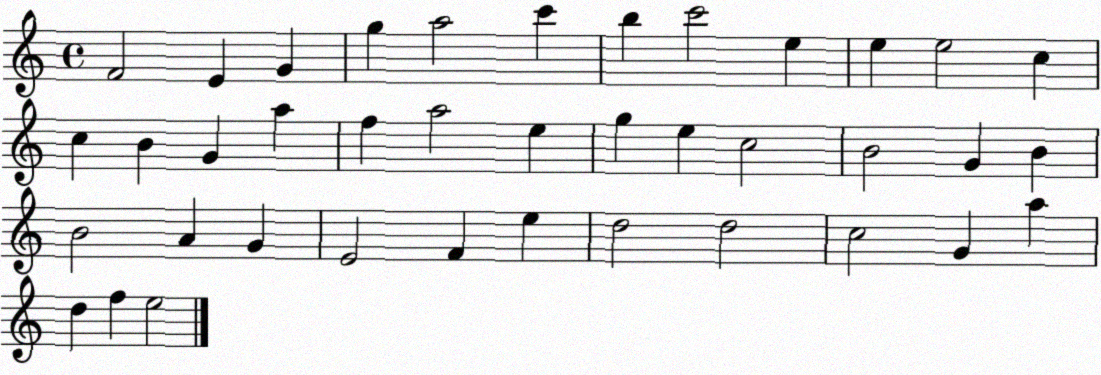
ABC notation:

X:1
T:
M:C
L:1/8
K:C
F4 E2 G2 | g2 a4 c'2 | b2 c'4 e2 | e2 e4 c2 |
c2 B2 G2 a2 | f2 a4 e2 | g2 e2 c4 | B4 G2 B2 |
B4 A2 G2 | E4 F2 e2 | d4 d4 | c4 G2 a2 |
d2 f2 e4 |]